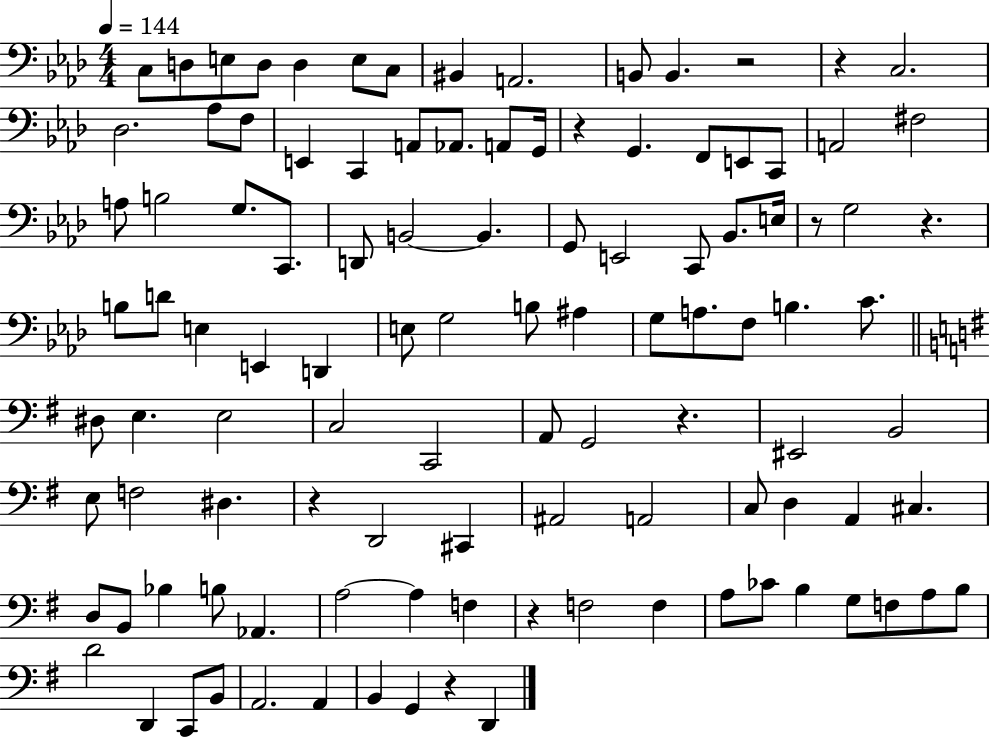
{
  \clef bass
  \numericTimeSignature
  \time 4/4
  \key aes \major
  \tempo 4 = 144
  c8 d8 e8 d8 d4 e8 c8 | bis,4 a,2. | b,8 b,4. r2 | r4 c2. | \break des2. aes8 f8 | e,4 c,4 a,8 aes,8. a,8 g,16 | r4 g,4. f,8 e,8 c,8 | a,2 fis2 | \break a8 b2 g8. c,8. | d,8 b,2~ b,4. | g,8 e,2 c,8 bes,8. e16 | r8 g2 r4. | \break b8 d'8 e4 e,4 d,4 | e8 g2 b8 ais4 | g8 a8. f8 b4. c'8. | \bar "||" \break \key g \major dis8 e4. e2 | c2 c,2 | a,8 g,2 r4. | eis,2 b,2 | \break e8 f2 dis4. | r4 d,2 cis,4 | ais,2 a,2 | c8 d4 a,4 cis4. | \break d8 b,8 bes4 b8 aes,4. | a2~ a4 f4 | r4 f2 f4 | a8 ces'8 b4 g8 f8 a8 b8 | \break d'2 d,4 c,8 b,8 | a,2. a,4 | b,4 g,4 r4 d,4 | \bar "|."
}